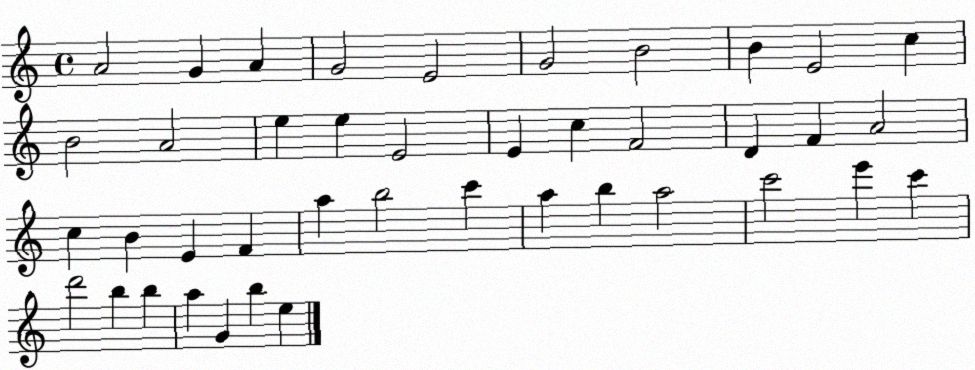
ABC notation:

X:1
T:
M:C
L:1/8
K:C
A4 G2 A2 | G4 E4 | G4 B4 | B2 E4 c2 |
B4 A4 | e2 e2 E4 | E2 c2 F4 | D2 F2 A4 |
c2 B2 E2 F2 | a2 b4 c'2 | a2 b2 a4 | c'4 e'2 c'2 |
d'4 b2 b2 | a2 G2 b2 e2 |]